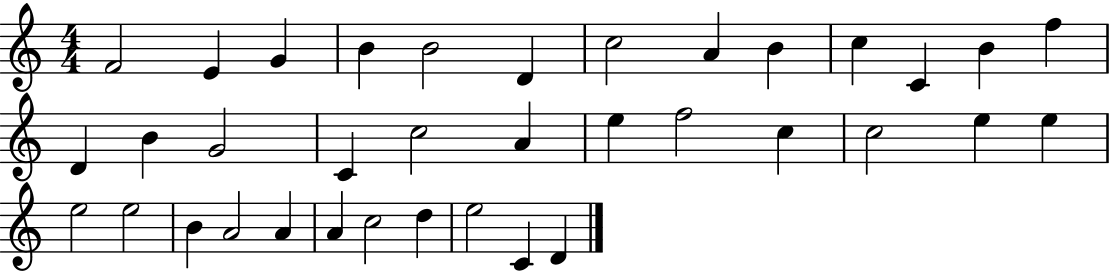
F4/h E4/q G4/q B4/q B4/h D4/q C5/h A4/q B4/q C5/q C4/q B4/q F5/q D4/q B4/q G4/h C4/q C5/h A4/q E5/q F5/h C5/q C5/h E5/q E5/q E5/h E5/h B4/q A4/h A4/q A4/q C5/h D5/q E5/h C4/q D4/q